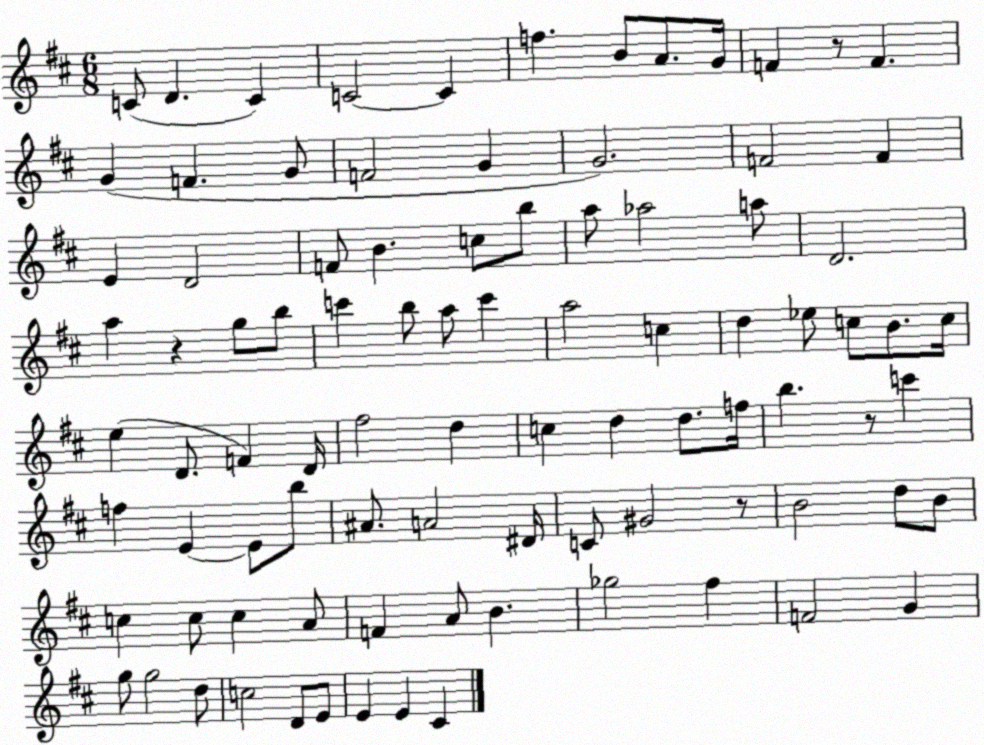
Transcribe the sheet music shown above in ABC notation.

X:1
T:
M:6/8
L:1/8
K:D
(=C D3 =C2) | =C4- =C2 | =f3 B A3/2 G/2 | =F2 z =F3 |
(G2 =F3 G | =F4 G2 | G6) | =F4 =F2 |
E2 D4 | =F B3 =c b | a _a4 =a | D6 |
a2 z2 g b | =c'2 b a =c'2 | a4 =c2 | d2 _e =c B3/2 =c/2 |
(e2 D3/2 =F2) D/2 | f4 d2 | =c2 d2 d3/2 =f/2 | b3 z =c'2 |
=f2 E2- E b | ^A3/2 =A4 ^D/2 | =C ^G4 z | B4 d B |
=c2 =c =c2 A | =F2 A B3 | _g4 f2 | =F4 G2 |
g g4 d | =c4 D E | E2 E2 C2 |]